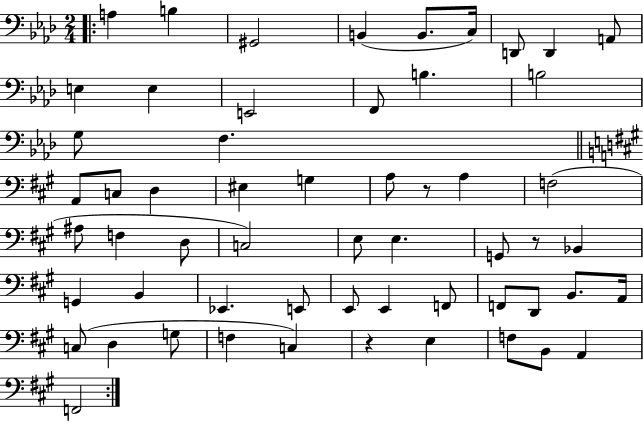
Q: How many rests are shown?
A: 3